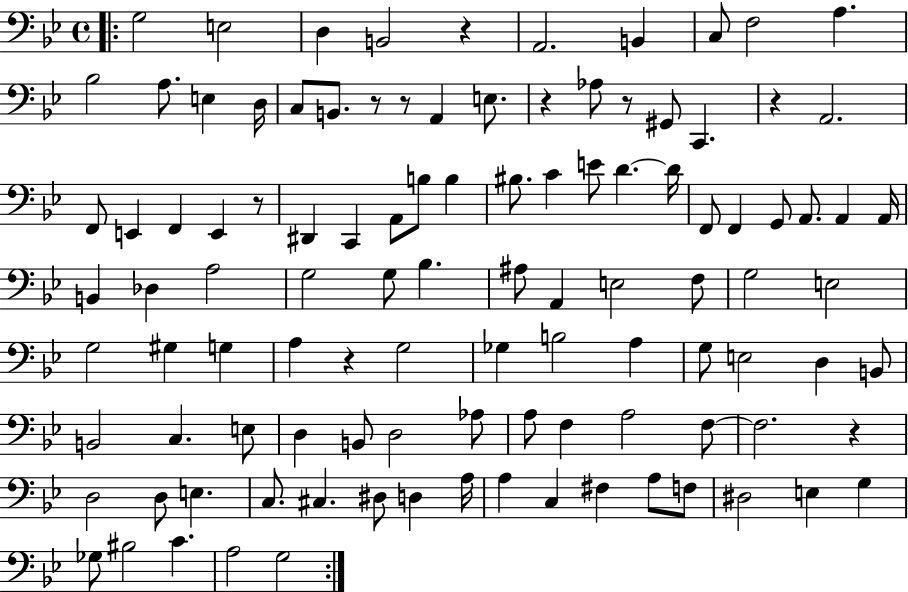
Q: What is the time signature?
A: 4/4